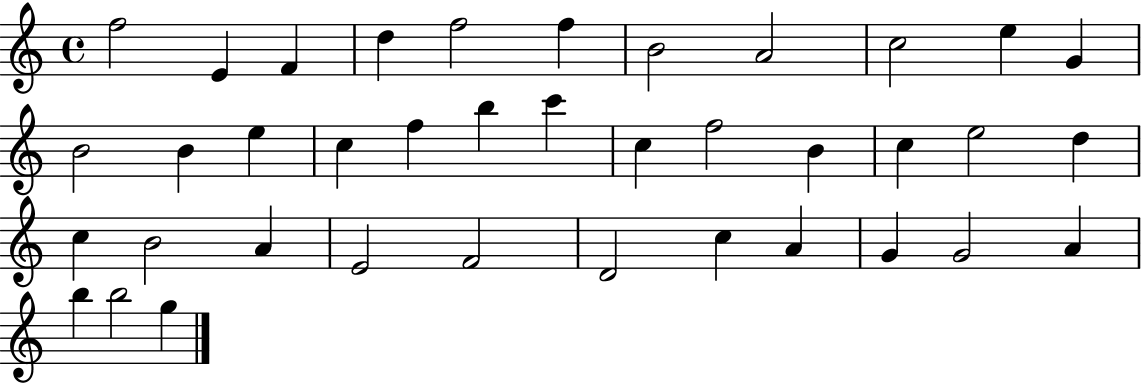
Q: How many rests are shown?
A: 0